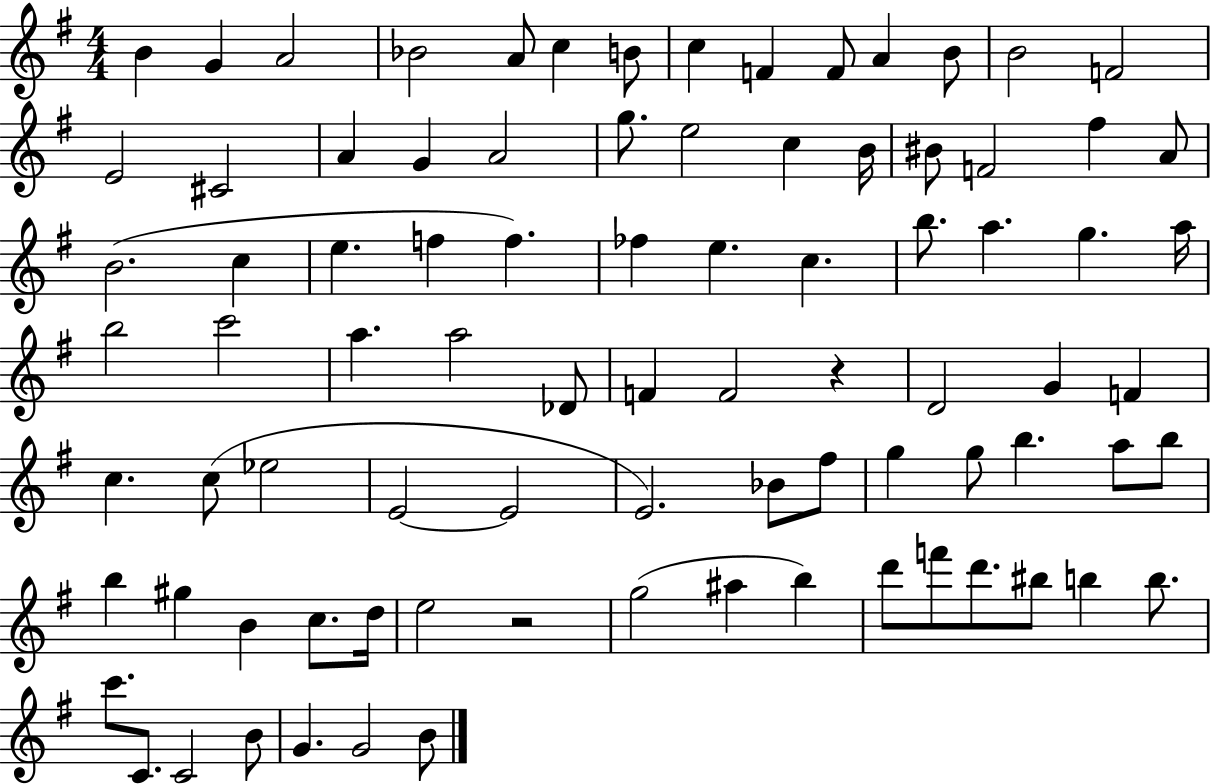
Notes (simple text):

B4/q G4/q A4/h Bb4/h A4/e C5/q B4/e C5/q F4/q F4/e A4/q B4/e B4/h F4/h E4/h C#4/h A4/q G4/q A4/h G5/e. E5/h C5/q B4/s B#4/e F4/h F#5/q A4/e B4/h. C5/q E5/q. F5/q F5/q. Fb5/q E5/q. C5/q. B5/e. A5/q. G5/q. A5/s B5/h C6/h A5/q. A5/h Db4/e F4/q F4/h R/q D4/h G4/q F4/q C5/q. C5/e Eb5/h E4/h E4/h E4/h. Bb4/e F#5/e G5/q G5/e B5/q. A5/e B5/e B5/q G#5/q B4/q C5/e. D5/s E5/h R/h G5/h A#5/q B5/q D6/e F6/e D6/e. B#5/e B5/q B5/e. C6/e. C4/e. C4/h B4/e G4/q. G4/h B4/e